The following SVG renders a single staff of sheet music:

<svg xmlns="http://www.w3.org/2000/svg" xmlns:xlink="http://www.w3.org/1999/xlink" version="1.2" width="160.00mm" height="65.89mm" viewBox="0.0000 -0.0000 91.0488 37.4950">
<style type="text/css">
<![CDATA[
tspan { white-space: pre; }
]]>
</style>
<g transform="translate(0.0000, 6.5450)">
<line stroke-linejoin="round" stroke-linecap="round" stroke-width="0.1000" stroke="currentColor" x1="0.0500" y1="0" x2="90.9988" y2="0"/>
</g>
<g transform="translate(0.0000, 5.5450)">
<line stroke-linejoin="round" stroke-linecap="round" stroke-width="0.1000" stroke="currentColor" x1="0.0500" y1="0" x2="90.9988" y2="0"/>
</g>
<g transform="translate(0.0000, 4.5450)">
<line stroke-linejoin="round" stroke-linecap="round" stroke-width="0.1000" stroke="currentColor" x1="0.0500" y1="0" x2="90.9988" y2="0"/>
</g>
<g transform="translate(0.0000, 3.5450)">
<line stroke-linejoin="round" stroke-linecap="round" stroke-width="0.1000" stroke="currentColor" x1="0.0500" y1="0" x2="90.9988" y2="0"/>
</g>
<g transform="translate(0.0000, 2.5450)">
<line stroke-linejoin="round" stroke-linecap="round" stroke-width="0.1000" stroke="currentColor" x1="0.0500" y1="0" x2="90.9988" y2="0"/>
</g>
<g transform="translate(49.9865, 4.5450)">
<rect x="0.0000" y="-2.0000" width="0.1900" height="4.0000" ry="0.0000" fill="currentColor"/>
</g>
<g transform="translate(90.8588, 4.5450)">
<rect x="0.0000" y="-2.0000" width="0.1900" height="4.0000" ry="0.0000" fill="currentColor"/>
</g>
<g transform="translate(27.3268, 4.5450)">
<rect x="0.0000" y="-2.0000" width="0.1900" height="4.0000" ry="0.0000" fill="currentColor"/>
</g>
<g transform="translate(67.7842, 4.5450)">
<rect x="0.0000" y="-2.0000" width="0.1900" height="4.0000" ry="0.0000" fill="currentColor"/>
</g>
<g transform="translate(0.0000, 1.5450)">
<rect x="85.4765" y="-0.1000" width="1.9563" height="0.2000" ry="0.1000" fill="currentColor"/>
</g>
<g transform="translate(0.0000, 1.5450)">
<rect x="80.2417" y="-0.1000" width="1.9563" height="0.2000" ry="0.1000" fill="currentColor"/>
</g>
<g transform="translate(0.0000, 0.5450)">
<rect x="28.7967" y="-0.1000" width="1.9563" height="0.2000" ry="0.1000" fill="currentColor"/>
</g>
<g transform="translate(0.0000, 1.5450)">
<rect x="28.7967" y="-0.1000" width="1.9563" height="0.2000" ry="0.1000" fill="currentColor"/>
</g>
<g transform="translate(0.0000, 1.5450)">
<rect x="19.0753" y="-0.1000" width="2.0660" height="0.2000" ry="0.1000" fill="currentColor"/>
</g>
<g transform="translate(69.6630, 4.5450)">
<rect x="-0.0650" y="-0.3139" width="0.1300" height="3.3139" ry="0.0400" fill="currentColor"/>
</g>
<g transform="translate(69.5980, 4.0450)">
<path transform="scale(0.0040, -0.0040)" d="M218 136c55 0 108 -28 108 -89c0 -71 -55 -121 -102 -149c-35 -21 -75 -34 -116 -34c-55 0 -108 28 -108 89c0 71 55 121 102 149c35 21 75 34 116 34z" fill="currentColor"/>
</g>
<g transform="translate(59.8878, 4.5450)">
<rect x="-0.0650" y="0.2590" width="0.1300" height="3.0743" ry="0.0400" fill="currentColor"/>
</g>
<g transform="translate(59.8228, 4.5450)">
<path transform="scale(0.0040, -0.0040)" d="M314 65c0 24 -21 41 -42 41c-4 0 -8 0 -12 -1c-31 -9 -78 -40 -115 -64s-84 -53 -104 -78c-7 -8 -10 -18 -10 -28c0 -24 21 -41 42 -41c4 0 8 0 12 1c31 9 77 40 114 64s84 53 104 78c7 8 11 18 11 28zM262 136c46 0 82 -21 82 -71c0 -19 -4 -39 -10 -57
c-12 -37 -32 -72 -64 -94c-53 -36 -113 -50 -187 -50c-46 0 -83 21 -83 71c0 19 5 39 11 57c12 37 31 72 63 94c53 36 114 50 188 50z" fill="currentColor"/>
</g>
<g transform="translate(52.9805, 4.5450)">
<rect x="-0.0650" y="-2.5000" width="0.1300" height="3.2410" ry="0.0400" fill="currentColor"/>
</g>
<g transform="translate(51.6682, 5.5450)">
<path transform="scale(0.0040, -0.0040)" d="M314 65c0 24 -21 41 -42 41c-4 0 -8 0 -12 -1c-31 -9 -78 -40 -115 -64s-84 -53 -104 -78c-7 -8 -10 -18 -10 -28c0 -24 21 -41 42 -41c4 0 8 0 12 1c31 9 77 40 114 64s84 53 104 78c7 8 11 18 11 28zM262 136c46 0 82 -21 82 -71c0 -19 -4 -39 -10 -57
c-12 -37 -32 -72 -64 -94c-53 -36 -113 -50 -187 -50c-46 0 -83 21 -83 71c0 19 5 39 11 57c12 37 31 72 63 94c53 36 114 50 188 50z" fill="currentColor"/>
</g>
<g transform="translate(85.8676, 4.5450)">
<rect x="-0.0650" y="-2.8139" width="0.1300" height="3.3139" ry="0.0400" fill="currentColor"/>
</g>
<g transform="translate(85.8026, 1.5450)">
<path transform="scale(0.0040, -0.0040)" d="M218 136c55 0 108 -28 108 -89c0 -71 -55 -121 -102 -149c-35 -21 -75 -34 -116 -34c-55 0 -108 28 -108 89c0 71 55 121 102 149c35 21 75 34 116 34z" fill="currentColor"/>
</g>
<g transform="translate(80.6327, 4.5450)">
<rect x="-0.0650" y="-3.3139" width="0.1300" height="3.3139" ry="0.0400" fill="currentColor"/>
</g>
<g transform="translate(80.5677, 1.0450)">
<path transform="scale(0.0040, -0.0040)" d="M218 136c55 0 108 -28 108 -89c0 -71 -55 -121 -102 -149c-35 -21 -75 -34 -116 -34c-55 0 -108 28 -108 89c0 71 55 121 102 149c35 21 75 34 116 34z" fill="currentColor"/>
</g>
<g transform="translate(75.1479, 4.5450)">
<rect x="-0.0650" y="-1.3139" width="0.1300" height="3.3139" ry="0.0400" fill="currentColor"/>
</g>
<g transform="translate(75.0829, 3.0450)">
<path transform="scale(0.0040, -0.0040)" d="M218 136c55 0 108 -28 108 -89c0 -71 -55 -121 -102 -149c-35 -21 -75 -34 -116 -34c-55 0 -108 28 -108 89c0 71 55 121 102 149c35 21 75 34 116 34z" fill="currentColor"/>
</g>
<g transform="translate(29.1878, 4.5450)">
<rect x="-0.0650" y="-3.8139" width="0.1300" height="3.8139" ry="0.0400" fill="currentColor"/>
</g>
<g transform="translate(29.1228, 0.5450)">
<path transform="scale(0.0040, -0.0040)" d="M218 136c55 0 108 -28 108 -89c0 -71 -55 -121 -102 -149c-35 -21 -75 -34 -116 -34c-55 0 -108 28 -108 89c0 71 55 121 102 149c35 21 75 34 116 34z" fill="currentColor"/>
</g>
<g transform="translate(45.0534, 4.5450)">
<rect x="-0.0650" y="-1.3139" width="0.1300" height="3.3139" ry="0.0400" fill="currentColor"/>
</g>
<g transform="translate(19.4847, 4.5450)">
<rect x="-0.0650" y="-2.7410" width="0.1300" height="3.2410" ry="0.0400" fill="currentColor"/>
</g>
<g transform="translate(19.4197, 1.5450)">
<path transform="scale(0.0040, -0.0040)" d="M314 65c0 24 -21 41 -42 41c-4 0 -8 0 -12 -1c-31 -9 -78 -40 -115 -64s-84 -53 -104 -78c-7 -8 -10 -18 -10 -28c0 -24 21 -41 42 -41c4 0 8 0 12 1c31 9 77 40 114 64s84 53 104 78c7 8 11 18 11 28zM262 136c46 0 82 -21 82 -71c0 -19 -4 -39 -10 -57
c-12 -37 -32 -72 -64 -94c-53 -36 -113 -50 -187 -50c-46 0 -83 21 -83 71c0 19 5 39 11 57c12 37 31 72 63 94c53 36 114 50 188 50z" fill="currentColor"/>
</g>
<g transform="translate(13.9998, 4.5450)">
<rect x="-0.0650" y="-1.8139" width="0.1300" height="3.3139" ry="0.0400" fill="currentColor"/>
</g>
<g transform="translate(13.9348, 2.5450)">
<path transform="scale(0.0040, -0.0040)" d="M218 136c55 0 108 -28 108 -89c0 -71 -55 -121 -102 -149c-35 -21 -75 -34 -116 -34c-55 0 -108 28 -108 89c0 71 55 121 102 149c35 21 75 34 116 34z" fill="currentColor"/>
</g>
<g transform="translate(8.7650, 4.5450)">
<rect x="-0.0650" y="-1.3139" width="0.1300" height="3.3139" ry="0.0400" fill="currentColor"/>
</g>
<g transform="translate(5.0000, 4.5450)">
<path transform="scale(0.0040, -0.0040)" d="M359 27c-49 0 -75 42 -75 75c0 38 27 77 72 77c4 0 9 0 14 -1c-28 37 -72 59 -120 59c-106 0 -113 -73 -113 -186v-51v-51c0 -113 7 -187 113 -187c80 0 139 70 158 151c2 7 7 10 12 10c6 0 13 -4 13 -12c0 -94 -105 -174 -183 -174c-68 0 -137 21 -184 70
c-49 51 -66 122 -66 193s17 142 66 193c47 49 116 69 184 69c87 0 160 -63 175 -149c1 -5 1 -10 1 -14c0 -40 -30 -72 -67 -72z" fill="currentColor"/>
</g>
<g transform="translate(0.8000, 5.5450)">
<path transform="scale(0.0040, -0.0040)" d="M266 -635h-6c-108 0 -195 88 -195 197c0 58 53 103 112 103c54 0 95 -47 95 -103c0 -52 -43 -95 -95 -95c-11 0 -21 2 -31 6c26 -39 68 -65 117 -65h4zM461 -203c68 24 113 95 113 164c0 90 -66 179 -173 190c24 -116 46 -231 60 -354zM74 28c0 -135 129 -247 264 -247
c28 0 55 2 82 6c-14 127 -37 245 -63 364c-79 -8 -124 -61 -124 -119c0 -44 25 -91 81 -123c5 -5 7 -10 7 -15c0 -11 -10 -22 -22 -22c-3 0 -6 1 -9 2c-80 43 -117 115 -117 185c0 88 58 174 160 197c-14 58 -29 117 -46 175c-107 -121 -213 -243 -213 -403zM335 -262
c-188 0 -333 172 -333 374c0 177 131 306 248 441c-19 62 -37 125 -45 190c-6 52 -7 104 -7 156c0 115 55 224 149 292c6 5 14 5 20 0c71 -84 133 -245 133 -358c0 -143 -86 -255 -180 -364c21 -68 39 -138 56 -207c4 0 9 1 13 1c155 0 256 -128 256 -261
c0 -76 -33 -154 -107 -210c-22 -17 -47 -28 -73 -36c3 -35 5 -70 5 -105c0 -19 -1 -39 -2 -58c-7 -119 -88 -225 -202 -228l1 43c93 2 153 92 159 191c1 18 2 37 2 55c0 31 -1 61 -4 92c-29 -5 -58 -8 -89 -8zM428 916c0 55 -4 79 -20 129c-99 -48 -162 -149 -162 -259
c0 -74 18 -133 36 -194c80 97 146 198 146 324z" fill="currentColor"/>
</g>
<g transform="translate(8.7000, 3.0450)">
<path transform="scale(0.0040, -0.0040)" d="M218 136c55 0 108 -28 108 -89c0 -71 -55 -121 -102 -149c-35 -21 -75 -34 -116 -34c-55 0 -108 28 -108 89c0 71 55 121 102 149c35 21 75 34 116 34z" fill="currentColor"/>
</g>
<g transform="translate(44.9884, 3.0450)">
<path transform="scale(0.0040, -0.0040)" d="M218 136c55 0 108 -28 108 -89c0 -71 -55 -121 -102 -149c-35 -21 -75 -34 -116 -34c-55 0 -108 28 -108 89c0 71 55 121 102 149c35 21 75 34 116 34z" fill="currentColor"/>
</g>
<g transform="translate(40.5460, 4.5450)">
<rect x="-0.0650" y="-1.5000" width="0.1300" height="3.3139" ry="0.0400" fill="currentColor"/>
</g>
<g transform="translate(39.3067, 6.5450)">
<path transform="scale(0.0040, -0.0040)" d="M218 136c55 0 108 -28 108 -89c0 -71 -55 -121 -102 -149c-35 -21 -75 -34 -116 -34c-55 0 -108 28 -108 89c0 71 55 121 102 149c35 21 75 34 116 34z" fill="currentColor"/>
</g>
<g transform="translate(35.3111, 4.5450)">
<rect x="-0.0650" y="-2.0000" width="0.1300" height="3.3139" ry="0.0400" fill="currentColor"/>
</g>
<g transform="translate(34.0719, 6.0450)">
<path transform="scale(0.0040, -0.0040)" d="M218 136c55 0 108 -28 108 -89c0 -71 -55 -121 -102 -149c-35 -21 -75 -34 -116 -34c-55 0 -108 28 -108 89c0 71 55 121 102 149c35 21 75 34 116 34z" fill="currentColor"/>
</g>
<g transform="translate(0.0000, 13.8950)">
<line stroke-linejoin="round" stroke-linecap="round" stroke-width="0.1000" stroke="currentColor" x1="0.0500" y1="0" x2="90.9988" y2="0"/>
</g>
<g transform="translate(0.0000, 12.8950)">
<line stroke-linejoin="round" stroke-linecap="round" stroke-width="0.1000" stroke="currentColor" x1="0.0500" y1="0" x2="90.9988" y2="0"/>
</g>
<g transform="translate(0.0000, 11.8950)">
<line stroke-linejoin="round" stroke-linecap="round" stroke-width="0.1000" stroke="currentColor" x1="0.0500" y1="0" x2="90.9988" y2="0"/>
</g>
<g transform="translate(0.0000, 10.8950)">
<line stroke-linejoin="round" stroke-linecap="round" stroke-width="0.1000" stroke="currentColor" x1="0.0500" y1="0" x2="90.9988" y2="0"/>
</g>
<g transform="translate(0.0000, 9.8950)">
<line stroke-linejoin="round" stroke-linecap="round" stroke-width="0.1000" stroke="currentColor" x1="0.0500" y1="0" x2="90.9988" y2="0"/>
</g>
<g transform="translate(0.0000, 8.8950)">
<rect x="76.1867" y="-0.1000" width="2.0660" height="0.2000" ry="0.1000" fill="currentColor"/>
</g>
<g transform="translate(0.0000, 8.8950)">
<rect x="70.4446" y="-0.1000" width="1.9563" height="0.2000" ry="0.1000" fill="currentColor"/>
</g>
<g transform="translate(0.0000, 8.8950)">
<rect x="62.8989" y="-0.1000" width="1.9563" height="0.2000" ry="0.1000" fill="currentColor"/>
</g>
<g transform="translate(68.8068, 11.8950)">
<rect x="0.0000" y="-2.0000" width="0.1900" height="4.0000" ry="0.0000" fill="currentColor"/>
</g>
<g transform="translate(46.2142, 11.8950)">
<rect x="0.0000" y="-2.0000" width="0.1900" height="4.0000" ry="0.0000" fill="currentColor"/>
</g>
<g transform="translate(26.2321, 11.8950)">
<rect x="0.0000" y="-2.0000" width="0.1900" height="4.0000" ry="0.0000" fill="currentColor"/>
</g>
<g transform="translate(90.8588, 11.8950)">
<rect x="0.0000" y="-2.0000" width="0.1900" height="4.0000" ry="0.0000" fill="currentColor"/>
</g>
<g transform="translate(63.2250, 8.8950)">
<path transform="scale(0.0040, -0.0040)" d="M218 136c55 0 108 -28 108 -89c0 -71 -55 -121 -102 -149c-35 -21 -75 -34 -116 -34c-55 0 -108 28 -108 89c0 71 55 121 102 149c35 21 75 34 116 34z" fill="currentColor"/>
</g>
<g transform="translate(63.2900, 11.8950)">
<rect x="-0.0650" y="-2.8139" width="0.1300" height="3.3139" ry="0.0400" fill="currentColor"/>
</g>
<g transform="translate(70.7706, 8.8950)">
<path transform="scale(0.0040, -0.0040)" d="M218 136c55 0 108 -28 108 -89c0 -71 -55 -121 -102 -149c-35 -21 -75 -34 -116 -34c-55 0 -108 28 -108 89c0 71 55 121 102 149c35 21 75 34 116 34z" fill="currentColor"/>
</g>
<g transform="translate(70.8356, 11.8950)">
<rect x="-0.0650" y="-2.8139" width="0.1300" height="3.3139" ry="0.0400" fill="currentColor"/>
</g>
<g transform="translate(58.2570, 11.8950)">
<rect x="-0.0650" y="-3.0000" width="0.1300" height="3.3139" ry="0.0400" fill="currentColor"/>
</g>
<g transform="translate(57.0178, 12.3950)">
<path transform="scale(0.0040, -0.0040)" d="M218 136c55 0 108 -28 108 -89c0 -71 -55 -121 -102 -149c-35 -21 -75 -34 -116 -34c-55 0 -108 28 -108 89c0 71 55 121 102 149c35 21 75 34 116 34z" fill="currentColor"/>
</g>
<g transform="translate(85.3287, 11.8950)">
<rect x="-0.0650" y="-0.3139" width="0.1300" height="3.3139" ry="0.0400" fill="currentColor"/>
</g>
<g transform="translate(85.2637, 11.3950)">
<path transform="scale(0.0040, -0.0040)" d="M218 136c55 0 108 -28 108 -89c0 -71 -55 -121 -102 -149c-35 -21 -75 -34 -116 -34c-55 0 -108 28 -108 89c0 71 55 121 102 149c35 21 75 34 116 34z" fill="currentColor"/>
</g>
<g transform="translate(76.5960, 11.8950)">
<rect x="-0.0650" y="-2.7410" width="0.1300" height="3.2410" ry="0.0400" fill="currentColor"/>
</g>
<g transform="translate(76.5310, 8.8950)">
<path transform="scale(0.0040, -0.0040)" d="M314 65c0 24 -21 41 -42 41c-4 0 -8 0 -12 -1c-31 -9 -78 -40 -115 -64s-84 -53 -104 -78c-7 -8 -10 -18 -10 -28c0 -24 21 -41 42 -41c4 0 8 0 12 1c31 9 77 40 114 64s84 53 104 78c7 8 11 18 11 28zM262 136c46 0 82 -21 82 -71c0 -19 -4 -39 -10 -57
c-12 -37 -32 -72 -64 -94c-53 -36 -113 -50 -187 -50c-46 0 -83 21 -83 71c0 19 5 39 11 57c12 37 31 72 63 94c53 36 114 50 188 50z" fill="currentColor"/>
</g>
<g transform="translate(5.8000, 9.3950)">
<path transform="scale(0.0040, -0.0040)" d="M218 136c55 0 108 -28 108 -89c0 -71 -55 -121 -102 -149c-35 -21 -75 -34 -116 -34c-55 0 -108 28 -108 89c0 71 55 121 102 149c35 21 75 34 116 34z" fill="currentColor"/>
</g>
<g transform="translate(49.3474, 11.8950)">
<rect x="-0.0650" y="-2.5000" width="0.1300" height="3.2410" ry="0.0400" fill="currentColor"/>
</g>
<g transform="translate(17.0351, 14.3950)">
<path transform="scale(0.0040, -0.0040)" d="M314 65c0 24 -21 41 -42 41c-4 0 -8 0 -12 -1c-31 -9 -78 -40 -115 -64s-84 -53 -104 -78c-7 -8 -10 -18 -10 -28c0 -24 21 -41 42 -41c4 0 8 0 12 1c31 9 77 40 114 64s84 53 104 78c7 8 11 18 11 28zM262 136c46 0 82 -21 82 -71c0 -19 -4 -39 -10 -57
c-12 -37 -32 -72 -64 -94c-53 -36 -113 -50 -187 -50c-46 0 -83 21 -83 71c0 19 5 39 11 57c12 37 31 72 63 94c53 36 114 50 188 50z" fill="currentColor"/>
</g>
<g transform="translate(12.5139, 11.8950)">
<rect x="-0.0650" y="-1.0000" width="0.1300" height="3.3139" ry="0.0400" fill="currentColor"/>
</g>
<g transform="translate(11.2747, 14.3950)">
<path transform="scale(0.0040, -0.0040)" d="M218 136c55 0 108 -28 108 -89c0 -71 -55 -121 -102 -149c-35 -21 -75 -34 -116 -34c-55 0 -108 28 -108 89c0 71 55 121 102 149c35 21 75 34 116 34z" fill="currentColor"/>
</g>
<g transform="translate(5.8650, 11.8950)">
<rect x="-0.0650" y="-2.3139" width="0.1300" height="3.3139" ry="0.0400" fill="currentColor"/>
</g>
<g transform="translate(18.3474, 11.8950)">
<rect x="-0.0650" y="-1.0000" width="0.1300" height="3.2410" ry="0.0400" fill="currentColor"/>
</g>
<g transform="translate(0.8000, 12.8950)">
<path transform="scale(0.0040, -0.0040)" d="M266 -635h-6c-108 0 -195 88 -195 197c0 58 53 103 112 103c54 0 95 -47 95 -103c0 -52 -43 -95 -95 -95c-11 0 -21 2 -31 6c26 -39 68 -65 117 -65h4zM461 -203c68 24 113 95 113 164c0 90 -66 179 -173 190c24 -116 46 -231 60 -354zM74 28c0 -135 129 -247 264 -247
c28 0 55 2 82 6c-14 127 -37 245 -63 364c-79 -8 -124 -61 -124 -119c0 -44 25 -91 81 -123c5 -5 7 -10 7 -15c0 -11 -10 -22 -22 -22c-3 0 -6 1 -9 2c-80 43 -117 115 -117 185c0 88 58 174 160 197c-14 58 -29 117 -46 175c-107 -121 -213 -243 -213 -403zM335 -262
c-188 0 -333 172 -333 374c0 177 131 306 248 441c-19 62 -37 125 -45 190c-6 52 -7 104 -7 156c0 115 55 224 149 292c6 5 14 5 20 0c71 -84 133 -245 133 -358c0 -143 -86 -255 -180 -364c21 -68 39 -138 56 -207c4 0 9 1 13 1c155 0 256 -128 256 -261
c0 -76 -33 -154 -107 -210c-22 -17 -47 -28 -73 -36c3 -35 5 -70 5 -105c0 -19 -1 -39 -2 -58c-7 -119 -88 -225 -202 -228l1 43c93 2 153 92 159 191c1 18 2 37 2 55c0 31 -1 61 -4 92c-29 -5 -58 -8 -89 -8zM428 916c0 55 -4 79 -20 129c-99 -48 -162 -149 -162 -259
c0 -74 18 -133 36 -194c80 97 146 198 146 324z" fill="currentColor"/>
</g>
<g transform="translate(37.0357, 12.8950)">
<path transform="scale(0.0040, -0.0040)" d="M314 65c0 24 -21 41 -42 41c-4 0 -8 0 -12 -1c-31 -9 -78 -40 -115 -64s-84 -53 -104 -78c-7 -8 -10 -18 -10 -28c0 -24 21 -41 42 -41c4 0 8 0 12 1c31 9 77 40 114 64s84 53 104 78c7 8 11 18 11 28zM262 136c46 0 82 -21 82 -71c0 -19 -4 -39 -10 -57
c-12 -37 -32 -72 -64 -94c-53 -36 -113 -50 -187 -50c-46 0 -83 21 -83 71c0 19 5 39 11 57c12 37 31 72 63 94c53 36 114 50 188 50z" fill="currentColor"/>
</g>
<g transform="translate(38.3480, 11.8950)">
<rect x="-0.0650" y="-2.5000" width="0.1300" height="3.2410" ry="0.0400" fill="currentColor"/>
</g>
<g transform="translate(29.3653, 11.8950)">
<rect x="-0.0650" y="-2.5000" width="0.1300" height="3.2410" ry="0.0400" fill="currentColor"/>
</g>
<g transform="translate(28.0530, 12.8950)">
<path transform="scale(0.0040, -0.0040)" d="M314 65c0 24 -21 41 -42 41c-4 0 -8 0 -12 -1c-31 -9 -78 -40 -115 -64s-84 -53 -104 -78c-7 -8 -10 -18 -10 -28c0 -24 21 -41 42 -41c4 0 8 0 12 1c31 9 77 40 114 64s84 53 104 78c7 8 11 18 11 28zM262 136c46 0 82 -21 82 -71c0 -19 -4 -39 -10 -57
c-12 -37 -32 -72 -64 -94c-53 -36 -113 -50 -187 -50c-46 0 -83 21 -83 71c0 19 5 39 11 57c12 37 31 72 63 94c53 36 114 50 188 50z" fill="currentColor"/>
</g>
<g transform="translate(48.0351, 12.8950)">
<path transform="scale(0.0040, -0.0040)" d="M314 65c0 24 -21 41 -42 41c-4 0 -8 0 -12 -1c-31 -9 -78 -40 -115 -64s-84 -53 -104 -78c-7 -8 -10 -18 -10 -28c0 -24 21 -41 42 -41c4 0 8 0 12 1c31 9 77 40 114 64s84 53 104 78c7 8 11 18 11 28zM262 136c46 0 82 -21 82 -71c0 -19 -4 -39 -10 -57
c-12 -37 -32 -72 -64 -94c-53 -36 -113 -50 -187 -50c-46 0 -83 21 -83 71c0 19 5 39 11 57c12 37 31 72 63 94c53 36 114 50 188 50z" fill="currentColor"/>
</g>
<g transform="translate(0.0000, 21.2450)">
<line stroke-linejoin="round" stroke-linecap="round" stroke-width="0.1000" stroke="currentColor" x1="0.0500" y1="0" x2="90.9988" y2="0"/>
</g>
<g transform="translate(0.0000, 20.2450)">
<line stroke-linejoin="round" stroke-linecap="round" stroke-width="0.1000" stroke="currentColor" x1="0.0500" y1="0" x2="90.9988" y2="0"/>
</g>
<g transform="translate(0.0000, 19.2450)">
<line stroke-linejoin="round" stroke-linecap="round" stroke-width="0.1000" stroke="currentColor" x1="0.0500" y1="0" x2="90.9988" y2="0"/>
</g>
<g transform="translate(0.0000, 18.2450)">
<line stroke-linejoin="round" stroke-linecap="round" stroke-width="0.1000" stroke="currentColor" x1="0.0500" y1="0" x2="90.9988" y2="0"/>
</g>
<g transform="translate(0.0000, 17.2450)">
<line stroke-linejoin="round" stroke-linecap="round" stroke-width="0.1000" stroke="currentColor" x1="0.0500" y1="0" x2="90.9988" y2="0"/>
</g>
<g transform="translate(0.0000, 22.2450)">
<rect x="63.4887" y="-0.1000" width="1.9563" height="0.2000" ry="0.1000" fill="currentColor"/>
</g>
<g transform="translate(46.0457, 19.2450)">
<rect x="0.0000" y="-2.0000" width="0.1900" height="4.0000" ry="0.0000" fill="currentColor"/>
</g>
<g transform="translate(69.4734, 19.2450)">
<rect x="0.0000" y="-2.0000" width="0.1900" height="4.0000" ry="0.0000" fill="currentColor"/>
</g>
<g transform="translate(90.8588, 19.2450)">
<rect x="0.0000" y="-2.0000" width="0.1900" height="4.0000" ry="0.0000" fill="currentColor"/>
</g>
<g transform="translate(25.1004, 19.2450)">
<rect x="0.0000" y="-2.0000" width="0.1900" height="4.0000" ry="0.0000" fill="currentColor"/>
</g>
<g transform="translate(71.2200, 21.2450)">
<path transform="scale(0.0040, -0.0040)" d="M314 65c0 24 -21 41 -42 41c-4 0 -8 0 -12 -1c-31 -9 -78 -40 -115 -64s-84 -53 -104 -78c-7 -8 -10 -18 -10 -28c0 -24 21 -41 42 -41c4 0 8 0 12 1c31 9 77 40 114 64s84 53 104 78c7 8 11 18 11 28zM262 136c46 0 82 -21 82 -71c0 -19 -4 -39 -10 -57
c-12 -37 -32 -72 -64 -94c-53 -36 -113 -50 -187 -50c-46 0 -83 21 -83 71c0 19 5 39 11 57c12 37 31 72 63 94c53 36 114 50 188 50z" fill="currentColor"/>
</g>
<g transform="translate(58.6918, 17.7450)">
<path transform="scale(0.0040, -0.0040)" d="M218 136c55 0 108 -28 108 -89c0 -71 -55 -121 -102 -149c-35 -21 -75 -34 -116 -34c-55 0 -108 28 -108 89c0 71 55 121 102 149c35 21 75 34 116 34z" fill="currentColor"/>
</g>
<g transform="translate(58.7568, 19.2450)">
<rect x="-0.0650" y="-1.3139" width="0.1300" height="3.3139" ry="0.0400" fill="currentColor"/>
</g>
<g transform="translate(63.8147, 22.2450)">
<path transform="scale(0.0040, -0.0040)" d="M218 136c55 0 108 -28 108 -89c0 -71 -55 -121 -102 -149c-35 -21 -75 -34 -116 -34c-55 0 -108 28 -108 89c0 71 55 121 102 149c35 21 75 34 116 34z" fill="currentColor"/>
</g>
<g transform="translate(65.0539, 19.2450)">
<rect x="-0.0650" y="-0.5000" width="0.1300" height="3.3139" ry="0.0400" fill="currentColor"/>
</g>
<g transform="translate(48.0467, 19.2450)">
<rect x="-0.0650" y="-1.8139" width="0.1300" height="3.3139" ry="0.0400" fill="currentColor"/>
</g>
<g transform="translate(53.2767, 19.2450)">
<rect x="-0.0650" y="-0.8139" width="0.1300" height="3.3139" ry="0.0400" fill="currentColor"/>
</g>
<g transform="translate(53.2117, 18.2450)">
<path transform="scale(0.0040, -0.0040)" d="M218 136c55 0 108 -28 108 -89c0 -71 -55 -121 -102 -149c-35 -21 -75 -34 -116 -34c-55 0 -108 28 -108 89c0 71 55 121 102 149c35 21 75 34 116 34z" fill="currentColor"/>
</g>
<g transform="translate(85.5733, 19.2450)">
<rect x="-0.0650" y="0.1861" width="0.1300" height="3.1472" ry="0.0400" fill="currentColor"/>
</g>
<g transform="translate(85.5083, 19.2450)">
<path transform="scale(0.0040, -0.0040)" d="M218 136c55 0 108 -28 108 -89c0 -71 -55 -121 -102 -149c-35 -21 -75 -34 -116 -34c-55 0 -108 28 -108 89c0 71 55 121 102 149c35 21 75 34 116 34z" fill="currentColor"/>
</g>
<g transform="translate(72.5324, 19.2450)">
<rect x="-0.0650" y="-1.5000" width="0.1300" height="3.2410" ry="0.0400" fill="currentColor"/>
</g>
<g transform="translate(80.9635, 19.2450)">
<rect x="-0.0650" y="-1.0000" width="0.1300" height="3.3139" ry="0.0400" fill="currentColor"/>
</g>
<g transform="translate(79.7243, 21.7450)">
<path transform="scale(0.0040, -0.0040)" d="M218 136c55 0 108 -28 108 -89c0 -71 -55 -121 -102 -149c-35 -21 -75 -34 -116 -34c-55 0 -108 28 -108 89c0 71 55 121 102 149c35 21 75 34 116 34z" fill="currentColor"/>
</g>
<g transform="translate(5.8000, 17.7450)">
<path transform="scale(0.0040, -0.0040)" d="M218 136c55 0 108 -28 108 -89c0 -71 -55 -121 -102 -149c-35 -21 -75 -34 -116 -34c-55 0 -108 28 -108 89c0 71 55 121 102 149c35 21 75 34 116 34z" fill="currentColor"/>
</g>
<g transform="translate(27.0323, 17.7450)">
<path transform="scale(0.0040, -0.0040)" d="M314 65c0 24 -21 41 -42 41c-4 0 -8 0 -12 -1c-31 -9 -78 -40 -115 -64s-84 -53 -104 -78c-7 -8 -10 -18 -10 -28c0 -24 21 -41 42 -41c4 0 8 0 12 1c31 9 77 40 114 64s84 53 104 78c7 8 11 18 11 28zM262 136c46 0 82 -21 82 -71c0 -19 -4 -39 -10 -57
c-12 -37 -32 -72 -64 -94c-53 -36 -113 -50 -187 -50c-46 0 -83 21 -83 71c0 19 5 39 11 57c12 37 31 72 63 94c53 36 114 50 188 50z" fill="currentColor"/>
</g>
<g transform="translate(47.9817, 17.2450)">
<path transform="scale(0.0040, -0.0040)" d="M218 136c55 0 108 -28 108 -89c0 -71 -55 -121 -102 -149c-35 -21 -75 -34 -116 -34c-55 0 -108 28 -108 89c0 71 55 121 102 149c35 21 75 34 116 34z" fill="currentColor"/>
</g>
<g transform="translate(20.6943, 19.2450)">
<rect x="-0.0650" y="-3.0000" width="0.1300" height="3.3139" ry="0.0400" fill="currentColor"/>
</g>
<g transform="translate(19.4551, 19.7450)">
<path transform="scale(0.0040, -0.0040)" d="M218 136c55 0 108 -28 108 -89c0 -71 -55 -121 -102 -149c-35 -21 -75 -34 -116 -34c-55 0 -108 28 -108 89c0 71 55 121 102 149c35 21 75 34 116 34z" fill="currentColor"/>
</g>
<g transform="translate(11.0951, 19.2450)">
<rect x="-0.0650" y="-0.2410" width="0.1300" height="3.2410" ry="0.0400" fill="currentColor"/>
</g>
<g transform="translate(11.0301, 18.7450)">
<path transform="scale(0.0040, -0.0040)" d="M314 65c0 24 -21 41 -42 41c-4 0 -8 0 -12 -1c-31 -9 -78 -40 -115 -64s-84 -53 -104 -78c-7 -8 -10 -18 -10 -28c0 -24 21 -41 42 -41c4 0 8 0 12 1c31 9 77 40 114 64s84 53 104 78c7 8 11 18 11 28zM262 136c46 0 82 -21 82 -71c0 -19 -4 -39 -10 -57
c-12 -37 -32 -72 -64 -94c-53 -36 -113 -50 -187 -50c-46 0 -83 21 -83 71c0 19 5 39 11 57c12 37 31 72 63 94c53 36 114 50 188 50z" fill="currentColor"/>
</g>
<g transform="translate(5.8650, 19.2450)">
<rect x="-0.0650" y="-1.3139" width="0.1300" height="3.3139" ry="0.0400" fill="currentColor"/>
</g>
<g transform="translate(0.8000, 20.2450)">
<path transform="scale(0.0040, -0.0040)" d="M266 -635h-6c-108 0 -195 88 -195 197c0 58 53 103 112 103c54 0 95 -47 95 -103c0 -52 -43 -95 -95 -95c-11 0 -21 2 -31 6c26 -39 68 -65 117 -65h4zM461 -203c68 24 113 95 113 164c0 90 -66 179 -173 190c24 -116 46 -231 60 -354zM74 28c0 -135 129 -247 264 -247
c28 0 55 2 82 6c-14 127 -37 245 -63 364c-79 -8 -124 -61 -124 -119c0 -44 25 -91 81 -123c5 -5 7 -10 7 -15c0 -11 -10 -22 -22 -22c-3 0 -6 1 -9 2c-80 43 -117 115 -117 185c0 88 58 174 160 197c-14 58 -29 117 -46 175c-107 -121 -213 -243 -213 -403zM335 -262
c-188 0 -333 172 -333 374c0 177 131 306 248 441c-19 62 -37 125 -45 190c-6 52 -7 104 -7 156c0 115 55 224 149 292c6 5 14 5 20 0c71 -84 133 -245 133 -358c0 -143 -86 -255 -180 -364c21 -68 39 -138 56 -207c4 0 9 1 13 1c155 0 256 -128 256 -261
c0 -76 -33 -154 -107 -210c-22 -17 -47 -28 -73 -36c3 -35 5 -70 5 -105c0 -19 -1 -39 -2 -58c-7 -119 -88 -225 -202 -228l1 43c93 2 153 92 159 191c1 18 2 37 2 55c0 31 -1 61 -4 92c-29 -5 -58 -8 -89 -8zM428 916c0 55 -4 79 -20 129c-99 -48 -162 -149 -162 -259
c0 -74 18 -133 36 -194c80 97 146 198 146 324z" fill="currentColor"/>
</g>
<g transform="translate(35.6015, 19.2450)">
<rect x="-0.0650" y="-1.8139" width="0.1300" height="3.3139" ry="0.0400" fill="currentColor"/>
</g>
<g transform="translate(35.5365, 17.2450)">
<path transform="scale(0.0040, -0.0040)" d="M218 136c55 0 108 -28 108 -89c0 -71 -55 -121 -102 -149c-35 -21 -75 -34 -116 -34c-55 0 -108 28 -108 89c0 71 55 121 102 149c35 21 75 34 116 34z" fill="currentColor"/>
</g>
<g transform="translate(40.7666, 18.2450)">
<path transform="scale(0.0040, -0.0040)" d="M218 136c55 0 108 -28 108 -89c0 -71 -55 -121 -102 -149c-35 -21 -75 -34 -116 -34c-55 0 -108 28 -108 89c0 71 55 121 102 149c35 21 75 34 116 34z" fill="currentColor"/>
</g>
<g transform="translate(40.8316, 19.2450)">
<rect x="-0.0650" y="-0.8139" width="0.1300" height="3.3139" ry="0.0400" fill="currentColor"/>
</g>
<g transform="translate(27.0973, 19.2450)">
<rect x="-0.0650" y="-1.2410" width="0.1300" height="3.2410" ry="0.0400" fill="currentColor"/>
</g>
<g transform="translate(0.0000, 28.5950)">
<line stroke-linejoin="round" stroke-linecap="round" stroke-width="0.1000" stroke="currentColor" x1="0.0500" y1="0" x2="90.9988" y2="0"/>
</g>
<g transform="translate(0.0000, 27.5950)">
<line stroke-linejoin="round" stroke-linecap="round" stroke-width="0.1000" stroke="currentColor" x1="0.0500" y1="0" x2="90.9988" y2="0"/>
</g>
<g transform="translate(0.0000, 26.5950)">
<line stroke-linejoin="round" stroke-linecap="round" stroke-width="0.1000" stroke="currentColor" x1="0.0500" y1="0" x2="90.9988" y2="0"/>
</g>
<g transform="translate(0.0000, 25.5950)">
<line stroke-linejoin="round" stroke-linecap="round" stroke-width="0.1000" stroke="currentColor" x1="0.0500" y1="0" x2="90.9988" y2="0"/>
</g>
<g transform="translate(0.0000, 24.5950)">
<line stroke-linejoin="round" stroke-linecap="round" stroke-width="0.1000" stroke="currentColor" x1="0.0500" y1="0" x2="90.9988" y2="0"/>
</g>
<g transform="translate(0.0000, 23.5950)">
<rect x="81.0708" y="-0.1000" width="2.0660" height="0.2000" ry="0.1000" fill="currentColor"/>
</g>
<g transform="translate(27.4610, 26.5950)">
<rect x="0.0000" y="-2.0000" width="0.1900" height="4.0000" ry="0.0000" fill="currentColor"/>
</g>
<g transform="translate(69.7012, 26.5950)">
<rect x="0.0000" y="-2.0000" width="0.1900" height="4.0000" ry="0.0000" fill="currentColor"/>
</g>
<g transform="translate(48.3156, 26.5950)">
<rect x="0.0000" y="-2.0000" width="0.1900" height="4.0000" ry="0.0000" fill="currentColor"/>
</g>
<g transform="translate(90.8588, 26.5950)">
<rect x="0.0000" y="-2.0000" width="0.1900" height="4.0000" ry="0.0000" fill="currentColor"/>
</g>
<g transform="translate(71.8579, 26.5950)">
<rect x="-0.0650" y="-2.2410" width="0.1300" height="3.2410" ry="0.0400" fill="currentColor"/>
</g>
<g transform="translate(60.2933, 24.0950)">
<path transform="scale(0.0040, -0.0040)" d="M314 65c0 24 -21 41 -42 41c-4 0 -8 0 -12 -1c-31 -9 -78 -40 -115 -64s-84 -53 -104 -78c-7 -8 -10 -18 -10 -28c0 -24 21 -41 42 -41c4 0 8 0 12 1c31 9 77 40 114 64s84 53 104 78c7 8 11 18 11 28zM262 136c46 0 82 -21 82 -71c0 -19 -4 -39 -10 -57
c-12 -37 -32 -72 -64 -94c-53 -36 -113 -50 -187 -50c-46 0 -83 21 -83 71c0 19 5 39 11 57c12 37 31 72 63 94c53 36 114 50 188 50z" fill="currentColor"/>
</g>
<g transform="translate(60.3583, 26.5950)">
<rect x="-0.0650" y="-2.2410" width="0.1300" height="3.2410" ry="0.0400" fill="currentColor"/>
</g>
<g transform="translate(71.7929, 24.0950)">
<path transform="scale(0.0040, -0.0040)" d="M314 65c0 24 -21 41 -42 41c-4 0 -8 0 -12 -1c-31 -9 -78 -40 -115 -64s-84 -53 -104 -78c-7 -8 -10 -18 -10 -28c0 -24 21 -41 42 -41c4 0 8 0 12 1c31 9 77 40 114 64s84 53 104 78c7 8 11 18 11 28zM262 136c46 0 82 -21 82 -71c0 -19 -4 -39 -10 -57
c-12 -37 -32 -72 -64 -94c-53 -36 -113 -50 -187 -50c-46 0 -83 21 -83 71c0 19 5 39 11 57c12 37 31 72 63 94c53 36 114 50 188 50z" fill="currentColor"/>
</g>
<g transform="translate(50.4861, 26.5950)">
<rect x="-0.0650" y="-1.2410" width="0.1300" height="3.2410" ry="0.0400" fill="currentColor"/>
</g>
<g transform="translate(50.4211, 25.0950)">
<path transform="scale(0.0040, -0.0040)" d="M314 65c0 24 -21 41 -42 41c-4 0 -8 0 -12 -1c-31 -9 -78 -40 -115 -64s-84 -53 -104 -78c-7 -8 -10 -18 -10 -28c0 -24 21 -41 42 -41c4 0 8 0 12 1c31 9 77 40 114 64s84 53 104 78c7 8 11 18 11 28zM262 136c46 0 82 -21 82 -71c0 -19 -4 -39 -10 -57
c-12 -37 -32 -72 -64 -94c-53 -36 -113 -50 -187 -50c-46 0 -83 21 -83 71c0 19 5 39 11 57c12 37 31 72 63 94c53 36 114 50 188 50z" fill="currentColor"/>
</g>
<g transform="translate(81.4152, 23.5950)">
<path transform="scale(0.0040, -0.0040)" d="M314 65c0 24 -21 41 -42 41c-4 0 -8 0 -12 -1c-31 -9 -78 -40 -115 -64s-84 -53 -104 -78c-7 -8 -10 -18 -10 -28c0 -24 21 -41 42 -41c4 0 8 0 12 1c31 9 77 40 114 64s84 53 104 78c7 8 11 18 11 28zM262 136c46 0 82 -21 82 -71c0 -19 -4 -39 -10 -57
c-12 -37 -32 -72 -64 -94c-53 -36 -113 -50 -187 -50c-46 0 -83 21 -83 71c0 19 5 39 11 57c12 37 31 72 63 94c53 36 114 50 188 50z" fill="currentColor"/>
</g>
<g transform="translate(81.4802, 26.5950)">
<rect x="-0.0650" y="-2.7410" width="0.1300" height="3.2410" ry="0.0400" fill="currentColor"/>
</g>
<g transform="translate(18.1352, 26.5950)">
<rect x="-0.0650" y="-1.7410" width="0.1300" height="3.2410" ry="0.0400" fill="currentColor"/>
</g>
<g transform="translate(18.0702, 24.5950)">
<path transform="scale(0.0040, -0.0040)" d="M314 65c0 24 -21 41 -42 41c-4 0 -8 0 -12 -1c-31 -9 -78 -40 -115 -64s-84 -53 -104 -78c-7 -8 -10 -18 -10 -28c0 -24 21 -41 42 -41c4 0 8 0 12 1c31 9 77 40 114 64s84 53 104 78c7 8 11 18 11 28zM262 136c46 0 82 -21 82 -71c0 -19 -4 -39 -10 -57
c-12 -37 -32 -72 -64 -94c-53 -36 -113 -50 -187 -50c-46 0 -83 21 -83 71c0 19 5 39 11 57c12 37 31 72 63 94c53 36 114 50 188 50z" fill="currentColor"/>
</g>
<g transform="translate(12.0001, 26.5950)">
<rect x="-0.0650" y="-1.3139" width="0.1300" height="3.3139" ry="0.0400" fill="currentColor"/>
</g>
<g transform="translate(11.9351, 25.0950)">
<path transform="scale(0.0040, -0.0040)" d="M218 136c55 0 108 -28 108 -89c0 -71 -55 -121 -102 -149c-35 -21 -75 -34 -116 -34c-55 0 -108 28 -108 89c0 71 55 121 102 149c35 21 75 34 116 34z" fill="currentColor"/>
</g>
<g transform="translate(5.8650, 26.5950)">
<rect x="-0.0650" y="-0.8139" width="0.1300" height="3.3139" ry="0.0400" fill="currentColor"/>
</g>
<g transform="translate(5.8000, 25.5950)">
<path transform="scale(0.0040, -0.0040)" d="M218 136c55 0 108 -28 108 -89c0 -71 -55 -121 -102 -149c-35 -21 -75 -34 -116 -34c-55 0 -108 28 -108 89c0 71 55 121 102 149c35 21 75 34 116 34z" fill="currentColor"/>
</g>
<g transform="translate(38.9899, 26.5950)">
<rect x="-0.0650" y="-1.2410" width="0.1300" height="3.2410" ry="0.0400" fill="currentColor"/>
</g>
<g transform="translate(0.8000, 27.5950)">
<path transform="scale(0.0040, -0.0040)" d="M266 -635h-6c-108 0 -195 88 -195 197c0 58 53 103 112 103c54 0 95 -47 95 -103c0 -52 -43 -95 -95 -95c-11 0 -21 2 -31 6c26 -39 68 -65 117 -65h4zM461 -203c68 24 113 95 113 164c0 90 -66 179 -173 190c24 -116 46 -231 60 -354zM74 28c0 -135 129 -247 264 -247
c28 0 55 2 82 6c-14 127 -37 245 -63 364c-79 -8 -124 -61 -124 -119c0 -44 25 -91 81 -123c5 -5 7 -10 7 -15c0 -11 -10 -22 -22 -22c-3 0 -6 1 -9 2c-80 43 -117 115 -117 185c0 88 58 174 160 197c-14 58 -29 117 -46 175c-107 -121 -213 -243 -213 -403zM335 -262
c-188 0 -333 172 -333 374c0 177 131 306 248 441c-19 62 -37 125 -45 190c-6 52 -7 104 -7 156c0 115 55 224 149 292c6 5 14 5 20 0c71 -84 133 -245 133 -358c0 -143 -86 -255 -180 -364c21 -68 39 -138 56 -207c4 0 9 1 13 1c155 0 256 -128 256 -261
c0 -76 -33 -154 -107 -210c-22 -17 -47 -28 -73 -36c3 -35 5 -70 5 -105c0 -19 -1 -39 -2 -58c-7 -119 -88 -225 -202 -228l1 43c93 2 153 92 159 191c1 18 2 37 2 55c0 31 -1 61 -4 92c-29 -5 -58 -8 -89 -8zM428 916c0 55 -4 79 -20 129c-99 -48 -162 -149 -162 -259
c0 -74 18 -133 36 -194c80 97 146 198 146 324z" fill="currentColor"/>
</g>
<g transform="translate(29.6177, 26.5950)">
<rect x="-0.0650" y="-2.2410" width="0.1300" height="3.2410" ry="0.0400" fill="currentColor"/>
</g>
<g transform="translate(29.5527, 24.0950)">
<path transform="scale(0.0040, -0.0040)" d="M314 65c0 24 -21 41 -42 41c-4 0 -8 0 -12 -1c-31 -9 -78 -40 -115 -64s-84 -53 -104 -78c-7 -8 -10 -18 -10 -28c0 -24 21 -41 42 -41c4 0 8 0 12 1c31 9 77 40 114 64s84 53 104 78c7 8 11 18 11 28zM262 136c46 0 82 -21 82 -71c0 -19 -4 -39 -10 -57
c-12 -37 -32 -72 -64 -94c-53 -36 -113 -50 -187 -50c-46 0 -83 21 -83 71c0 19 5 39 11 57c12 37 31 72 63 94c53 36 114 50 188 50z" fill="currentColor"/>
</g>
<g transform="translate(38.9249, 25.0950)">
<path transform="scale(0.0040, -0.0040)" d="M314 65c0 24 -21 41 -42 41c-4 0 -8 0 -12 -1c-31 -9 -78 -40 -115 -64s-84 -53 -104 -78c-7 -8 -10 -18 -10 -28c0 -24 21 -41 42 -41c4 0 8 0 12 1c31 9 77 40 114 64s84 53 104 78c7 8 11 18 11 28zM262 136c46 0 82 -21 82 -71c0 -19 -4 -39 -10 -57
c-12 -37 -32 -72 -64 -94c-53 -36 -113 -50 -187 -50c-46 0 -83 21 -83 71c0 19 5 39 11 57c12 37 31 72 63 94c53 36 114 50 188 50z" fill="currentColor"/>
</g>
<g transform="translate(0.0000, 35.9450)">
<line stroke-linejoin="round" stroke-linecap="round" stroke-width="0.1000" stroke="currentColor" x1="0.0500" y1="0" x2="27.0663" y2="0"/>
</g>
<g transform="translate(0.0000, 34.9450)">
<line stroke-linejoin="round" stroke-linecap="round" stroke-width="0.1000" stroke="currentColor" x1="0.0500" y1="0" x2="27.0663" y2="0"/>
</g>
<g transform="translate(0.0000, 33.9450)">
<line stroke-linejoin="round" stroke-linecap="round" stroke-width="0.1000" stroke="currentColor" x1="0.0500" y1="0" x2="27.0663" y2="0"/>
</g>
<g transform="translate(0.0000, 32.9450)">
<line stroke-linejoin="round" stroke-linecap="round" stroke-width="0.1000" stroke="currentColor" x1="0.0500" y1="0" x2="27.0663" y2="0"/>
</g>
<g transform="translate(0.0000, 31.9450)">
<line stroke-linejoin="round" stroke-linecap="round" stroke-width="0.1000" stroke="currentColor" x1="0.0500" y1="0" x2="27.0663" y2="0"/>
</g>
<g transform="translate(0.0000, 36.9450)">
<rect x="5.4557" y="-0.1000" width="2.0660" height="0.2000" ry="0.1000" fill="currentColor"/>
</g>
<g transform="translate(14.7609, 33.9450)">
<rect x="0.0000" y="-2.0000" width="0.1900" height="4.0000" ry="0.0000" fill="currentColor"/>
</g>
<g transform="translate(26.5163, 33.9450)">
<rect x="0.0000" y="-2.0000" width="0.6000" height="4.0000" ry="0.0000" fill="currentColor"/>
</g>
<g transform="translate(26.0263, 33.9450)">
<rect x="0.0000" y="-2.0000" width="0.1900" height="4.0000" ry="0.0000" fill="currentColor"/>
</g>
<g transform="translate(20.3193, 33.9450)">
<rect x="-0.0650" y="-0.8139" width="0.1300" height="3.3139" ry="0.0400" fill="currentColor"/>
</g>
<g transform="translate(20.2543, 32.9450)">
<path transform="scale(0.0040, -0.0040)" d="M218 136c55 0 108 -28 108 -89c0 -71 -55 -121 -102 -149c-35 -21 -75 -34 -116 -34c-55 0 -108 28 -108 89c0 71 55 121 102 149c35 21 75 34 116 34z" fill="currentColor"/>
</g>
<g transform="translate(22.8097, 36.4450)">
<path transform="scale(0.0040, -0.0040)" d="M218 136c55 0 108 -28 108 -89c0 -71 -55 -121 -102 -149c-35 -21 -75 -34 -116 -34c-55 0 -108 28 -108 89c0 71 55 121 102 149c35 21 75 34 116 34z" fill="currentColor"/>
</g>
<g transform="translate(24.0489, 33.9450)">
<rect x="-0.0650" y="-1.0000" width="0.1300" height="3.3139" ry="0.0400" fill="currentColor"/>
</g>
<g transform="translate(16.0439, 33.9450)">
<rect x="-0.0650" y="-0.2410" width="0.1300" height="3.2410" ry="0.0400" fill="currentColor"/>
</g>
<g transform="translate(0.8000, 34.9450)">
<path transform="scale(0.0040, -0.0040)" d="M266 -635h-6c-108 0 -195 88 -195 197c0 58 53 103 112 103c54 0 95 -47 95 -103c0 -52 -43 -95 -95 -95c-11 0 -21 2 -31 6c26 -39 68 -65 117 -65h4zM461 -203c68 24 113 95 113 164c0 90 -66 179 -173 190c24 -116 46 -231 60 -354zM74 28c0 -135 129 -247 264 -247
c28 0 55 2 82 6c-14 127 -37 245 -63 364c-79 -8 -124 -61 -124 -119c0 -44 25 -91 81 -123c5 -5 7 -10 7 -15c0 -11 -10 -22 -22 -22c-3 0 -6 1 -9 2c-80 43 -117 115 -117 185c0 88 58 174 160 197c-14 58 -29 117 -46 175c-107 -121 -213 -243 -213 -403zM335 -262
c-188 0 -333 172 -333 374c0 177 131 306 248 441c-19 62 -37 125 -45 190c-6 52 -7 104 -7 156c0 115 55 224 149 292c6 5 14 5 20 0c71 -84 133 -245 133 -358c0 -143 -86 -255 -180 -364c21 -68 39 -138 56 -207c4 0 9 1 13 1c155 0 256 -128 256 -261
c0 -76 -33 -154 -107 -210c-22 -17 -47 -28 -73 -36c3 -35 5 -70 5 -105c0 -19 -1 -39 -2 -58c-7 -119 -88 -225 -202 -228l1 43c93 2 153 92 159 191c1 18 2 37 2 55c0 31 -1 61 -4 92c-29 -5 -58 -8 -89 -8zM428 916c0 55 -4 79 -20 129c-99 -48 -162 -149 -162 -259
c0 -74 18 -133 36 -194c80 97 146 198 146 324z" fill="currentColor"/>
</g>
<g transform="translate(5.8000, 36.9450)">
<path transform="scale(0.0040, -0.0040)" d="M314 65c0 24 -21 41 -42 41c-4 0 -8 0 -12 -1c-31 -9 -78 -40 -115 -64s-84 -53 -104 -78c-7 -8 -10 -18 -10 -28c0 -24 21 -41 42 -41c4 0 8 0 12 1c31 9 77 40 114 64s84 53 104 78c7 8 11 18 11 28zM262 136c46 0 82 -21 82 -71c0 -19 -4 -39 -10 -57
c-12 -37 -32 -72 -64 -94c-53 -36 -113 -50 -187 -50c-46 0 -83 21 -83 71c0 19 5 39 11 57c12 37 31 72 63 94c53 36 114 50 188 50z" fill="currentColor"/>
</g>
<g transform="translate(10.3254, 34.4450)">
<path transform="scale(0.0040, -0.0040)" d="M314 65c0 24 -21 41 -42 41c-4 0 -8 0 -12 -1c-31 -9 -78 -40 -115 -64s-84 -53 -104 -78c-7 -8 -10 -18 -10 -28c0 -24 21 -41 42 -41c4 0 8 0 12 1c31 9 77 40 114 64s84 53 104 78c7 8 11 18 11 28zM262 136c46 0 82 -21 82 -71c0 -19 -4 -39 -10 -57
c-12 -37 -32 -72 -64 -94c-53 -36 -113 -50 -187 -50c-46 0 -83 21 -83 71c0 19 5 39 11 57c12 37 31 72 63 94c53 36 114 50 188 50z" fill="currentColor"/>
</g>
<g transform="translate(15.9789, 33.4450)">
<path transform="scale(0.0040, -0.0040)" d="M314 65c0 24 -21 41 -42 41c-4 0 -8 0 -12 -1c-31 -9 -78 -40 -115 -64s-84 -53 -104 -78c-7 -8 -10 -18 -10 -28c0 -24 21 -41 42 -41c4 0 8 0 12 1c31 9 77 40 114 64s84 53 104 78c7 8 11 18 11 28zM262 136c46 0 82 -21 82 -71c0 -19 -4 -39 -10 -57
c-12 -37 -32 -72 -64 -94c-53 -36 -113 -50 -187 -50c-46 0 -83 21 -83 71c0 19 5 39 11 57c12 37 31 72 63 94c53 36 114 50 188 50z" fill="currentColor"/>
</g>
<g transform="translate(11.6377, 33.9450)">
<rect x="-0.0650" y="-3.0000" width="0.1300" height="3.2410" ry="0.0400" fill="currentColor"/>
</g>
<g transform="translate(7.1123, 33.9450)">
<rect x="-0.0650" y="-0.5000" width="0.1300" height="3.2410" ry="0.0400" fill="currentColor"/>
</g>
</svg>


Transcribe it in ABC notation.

X:1
T:
M:C
L:1/8
K:C
e2 f2 a4 | c'2 F2 E2 e2 | G4 B4 | c2 e2 b2 a2 |
g2 D2 D4 | G4 G4 | G4 A2 a2 | a2 a4 c2 |
e2 c4 A2 | e4 f2 d2 | f2 d2 e2 C2 | E4 D2 B2 |
d2 e2 f4 | g4 e4 | e4 g4 | g4 a4 |
C4 A4 | c4 d2 D2 |]